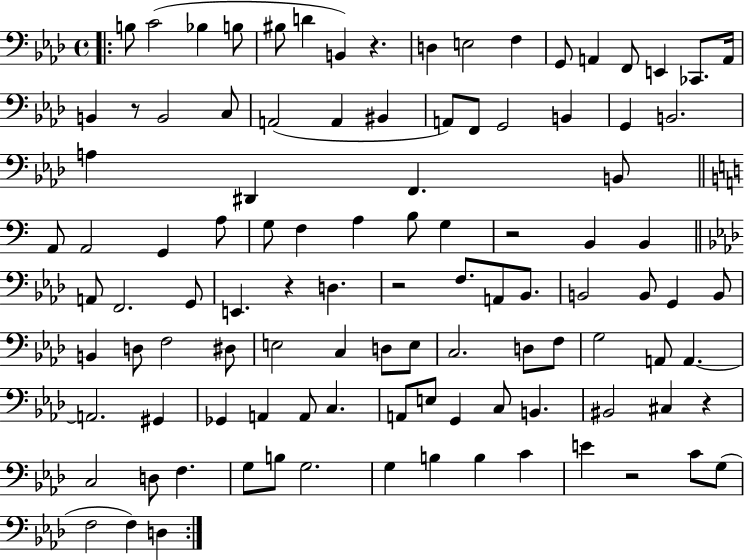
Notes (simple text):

B3/e C4/h Bb3/q B3/e B#3/e D4/q B2/q R/q. D3/q E3/h F3/q G2/e A2/q F2/e E2/q Cb2/e. A2/s B2/q R/e B2/h C3/e A2/h A2/q B#2/q A2/e F2/e G2/h B2/q G2/q B2/h. A3/q D#2/q F2/q. B2/e A2/e A2/h G2/q A3/e G3/e F3/q A3/q B3/e G3/q R/h B2/q B2/q A2/e F2/h. G2/e E2/q. R/q D3/q. R/h F3/e. A2/e Bb2/e. B2/h B2/e G2/q B2/e B2/q D3/e F3/h D#3/e E3/h C3/q D3/e E3/e C3/h. D3/e F3/e G3/h A2/e A2/q. A2/h. G#2/q Gb2/q A2/q A2/e C3/q. A2/e E3/e G2/q C3/e B2/q. B#2/h C#3/q R/q C3/h D3/e F3/q. G3/e B3/e G3/h. G3/q B3/q B3/q C4/q E4/q R/h C4/e G3/e F3/h F3/q D3/q